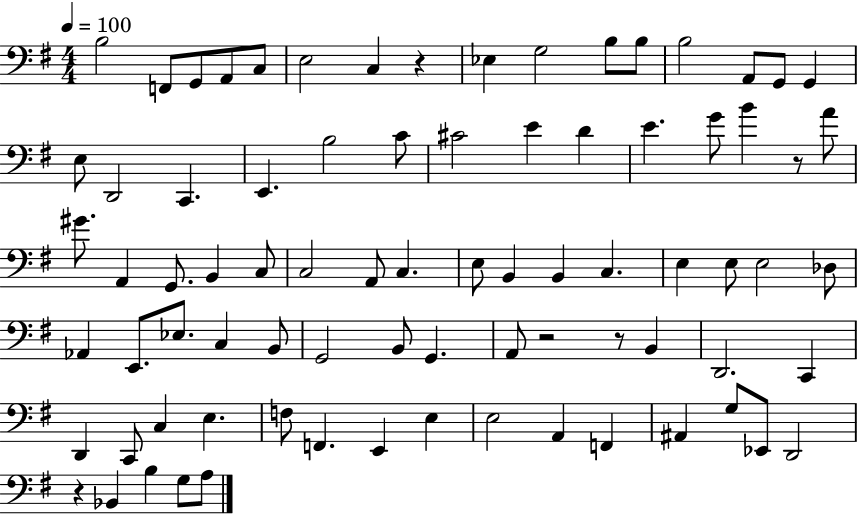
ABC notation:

X:1
T:
M:4/4
L:1/8
Q:1/4=100
K:G clef=bass
B,4 =F,, G,, A,, C, | E,4 C,2 z2 | _E,2 G,4 B, B, | B,4 A,, G,, G,,2 |
E, D,,4 C,,3 | E,,3 B,4 C | ^C4 E2 D2 | E3 G B2 z A |
^G3/2 A,,2 =G,,3/2 B,,2 C, | C,4 A,, C,3 | E, B,,2 B,,2 C,3 | E,2 E, E,4 _D, |
_A,,2 E,,3/2 _E,3/2 C,2 B,, | G,,4 B,, G,,3 | A,, z4 z B,,2 | D,,6 C,,2 |
D,,2 C,, C,2 E,3 | =F, =F,,3 E,,2 E,2 | E,4 A,,2 =F,,2 | ^A,,2 G, _E,, D,,4 |
z2 _B,,2 =B,2 G, A, |]